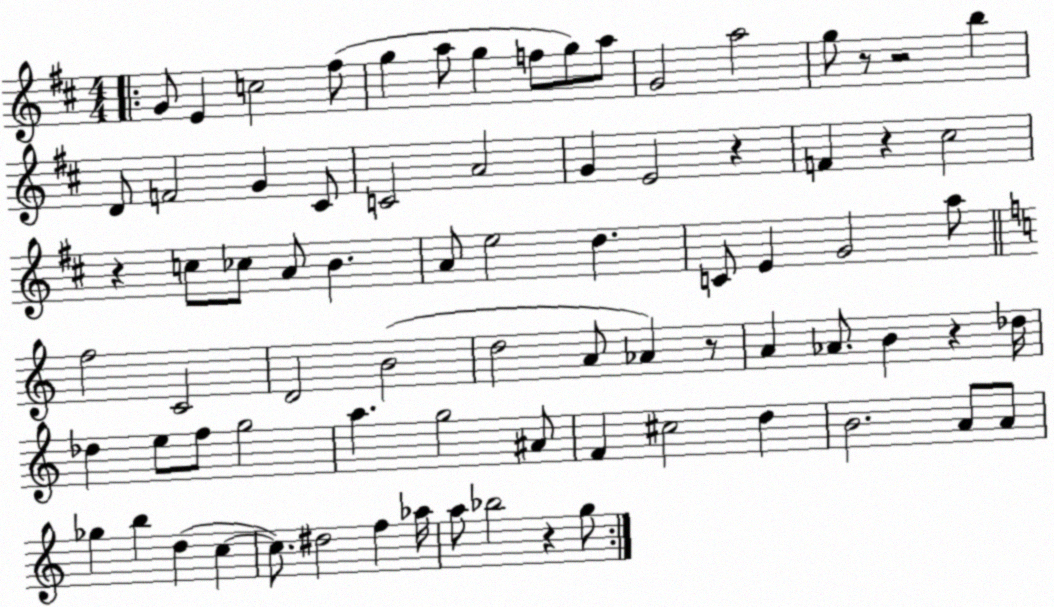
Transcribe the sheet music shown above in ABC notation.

X:1
T:
M:4/4
L:1/8
K:D
|: G E2 =c4 (f | g2 a g2 =f g) a | G4 a4 | g z z4 b2 |
D =F4 G2 C | =C4 A4 | G2 E4 z2 | =F2 z2 c4 |
z2 =c _c A B3 | A e4 d3 | =C E2 G4 a ||
K:Am
f4 C4 | D4 (B4 | d4 A _A2) z | A2 _A3/2 B2 z2 _d/2 |
_d2 e f g4 | a3 g4 ^A | F2 ^c4 d2 | B6 A A |
_g2 b2 (d2 c2- | c3/2) ^d4 f2 _a/2 | a _b4 z2 g :|